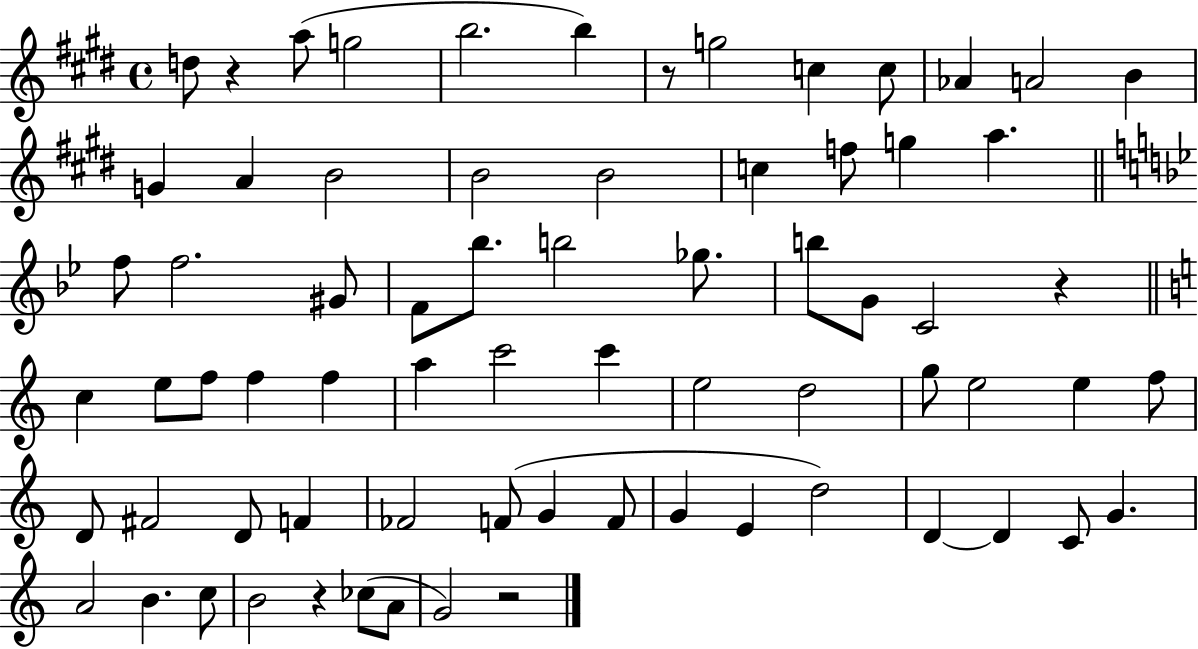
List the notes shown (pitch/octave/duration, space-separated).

D5/e R/q A5/e G5/h B5/h. B5/q R/e G5/h C5/q C5/e Ab4/q A4/h B4/q G4/q A4/q B4/h B4/h B4/h C5/q F5/e G5/q A5/q. F5/e F5/h. G#4/e F4/e Bb5/e. B5/h Gb5/e. B5/e G4/e C4/h R/q C5/q E5/e F5/e F5/q F5/q A5/q C6/h C6/q E5/h D5/h G5/e E5/h E5/q F5/e D4/e F#4/h D4/e F4/q Fb4/h F4/e G4/q F4/e G4/q E4/q D5/h D4/q D4/q C4/e G4/q. A4/h B4/q. C5/e B4/h R/q Cb5/e A4/e G4/h R/h